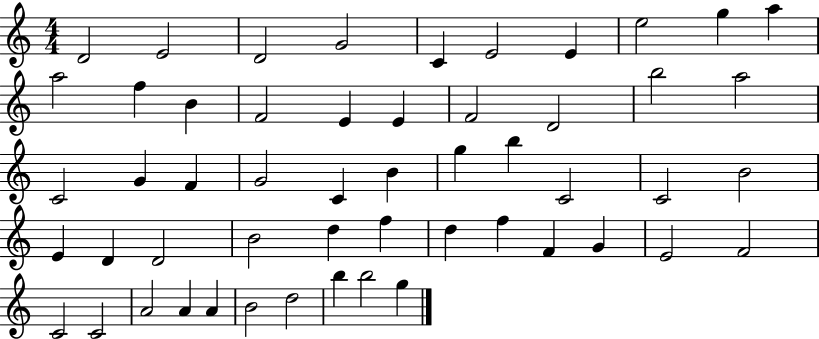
{
  \clef treble
  \numericTimeSignature
  \time 4/4
  \key c \major
  d'2 e'2 | d'2 g'2 | c'4 e'2 e'4 | e''2 g''4 a''4 | \break a''2 f''4 b'4 | f'2 e'4 e'4 | f'2 d'2 | b''2 a''2 | \break c'2 g'4 f'4 | g'2 c'4 b'4 | g''4 b''4 c'2 | c'2 b'2 | \break e'4 d'4 d'2 | b'2 d''4 f''4 | d''4 f''4 f'4 g'4 | e'2 f'2 | \break c'2 c'2 | a'2 a'4 a'4 | b'2 d''2 | b''4 b''2 g''4 | \break \bar "|."
}